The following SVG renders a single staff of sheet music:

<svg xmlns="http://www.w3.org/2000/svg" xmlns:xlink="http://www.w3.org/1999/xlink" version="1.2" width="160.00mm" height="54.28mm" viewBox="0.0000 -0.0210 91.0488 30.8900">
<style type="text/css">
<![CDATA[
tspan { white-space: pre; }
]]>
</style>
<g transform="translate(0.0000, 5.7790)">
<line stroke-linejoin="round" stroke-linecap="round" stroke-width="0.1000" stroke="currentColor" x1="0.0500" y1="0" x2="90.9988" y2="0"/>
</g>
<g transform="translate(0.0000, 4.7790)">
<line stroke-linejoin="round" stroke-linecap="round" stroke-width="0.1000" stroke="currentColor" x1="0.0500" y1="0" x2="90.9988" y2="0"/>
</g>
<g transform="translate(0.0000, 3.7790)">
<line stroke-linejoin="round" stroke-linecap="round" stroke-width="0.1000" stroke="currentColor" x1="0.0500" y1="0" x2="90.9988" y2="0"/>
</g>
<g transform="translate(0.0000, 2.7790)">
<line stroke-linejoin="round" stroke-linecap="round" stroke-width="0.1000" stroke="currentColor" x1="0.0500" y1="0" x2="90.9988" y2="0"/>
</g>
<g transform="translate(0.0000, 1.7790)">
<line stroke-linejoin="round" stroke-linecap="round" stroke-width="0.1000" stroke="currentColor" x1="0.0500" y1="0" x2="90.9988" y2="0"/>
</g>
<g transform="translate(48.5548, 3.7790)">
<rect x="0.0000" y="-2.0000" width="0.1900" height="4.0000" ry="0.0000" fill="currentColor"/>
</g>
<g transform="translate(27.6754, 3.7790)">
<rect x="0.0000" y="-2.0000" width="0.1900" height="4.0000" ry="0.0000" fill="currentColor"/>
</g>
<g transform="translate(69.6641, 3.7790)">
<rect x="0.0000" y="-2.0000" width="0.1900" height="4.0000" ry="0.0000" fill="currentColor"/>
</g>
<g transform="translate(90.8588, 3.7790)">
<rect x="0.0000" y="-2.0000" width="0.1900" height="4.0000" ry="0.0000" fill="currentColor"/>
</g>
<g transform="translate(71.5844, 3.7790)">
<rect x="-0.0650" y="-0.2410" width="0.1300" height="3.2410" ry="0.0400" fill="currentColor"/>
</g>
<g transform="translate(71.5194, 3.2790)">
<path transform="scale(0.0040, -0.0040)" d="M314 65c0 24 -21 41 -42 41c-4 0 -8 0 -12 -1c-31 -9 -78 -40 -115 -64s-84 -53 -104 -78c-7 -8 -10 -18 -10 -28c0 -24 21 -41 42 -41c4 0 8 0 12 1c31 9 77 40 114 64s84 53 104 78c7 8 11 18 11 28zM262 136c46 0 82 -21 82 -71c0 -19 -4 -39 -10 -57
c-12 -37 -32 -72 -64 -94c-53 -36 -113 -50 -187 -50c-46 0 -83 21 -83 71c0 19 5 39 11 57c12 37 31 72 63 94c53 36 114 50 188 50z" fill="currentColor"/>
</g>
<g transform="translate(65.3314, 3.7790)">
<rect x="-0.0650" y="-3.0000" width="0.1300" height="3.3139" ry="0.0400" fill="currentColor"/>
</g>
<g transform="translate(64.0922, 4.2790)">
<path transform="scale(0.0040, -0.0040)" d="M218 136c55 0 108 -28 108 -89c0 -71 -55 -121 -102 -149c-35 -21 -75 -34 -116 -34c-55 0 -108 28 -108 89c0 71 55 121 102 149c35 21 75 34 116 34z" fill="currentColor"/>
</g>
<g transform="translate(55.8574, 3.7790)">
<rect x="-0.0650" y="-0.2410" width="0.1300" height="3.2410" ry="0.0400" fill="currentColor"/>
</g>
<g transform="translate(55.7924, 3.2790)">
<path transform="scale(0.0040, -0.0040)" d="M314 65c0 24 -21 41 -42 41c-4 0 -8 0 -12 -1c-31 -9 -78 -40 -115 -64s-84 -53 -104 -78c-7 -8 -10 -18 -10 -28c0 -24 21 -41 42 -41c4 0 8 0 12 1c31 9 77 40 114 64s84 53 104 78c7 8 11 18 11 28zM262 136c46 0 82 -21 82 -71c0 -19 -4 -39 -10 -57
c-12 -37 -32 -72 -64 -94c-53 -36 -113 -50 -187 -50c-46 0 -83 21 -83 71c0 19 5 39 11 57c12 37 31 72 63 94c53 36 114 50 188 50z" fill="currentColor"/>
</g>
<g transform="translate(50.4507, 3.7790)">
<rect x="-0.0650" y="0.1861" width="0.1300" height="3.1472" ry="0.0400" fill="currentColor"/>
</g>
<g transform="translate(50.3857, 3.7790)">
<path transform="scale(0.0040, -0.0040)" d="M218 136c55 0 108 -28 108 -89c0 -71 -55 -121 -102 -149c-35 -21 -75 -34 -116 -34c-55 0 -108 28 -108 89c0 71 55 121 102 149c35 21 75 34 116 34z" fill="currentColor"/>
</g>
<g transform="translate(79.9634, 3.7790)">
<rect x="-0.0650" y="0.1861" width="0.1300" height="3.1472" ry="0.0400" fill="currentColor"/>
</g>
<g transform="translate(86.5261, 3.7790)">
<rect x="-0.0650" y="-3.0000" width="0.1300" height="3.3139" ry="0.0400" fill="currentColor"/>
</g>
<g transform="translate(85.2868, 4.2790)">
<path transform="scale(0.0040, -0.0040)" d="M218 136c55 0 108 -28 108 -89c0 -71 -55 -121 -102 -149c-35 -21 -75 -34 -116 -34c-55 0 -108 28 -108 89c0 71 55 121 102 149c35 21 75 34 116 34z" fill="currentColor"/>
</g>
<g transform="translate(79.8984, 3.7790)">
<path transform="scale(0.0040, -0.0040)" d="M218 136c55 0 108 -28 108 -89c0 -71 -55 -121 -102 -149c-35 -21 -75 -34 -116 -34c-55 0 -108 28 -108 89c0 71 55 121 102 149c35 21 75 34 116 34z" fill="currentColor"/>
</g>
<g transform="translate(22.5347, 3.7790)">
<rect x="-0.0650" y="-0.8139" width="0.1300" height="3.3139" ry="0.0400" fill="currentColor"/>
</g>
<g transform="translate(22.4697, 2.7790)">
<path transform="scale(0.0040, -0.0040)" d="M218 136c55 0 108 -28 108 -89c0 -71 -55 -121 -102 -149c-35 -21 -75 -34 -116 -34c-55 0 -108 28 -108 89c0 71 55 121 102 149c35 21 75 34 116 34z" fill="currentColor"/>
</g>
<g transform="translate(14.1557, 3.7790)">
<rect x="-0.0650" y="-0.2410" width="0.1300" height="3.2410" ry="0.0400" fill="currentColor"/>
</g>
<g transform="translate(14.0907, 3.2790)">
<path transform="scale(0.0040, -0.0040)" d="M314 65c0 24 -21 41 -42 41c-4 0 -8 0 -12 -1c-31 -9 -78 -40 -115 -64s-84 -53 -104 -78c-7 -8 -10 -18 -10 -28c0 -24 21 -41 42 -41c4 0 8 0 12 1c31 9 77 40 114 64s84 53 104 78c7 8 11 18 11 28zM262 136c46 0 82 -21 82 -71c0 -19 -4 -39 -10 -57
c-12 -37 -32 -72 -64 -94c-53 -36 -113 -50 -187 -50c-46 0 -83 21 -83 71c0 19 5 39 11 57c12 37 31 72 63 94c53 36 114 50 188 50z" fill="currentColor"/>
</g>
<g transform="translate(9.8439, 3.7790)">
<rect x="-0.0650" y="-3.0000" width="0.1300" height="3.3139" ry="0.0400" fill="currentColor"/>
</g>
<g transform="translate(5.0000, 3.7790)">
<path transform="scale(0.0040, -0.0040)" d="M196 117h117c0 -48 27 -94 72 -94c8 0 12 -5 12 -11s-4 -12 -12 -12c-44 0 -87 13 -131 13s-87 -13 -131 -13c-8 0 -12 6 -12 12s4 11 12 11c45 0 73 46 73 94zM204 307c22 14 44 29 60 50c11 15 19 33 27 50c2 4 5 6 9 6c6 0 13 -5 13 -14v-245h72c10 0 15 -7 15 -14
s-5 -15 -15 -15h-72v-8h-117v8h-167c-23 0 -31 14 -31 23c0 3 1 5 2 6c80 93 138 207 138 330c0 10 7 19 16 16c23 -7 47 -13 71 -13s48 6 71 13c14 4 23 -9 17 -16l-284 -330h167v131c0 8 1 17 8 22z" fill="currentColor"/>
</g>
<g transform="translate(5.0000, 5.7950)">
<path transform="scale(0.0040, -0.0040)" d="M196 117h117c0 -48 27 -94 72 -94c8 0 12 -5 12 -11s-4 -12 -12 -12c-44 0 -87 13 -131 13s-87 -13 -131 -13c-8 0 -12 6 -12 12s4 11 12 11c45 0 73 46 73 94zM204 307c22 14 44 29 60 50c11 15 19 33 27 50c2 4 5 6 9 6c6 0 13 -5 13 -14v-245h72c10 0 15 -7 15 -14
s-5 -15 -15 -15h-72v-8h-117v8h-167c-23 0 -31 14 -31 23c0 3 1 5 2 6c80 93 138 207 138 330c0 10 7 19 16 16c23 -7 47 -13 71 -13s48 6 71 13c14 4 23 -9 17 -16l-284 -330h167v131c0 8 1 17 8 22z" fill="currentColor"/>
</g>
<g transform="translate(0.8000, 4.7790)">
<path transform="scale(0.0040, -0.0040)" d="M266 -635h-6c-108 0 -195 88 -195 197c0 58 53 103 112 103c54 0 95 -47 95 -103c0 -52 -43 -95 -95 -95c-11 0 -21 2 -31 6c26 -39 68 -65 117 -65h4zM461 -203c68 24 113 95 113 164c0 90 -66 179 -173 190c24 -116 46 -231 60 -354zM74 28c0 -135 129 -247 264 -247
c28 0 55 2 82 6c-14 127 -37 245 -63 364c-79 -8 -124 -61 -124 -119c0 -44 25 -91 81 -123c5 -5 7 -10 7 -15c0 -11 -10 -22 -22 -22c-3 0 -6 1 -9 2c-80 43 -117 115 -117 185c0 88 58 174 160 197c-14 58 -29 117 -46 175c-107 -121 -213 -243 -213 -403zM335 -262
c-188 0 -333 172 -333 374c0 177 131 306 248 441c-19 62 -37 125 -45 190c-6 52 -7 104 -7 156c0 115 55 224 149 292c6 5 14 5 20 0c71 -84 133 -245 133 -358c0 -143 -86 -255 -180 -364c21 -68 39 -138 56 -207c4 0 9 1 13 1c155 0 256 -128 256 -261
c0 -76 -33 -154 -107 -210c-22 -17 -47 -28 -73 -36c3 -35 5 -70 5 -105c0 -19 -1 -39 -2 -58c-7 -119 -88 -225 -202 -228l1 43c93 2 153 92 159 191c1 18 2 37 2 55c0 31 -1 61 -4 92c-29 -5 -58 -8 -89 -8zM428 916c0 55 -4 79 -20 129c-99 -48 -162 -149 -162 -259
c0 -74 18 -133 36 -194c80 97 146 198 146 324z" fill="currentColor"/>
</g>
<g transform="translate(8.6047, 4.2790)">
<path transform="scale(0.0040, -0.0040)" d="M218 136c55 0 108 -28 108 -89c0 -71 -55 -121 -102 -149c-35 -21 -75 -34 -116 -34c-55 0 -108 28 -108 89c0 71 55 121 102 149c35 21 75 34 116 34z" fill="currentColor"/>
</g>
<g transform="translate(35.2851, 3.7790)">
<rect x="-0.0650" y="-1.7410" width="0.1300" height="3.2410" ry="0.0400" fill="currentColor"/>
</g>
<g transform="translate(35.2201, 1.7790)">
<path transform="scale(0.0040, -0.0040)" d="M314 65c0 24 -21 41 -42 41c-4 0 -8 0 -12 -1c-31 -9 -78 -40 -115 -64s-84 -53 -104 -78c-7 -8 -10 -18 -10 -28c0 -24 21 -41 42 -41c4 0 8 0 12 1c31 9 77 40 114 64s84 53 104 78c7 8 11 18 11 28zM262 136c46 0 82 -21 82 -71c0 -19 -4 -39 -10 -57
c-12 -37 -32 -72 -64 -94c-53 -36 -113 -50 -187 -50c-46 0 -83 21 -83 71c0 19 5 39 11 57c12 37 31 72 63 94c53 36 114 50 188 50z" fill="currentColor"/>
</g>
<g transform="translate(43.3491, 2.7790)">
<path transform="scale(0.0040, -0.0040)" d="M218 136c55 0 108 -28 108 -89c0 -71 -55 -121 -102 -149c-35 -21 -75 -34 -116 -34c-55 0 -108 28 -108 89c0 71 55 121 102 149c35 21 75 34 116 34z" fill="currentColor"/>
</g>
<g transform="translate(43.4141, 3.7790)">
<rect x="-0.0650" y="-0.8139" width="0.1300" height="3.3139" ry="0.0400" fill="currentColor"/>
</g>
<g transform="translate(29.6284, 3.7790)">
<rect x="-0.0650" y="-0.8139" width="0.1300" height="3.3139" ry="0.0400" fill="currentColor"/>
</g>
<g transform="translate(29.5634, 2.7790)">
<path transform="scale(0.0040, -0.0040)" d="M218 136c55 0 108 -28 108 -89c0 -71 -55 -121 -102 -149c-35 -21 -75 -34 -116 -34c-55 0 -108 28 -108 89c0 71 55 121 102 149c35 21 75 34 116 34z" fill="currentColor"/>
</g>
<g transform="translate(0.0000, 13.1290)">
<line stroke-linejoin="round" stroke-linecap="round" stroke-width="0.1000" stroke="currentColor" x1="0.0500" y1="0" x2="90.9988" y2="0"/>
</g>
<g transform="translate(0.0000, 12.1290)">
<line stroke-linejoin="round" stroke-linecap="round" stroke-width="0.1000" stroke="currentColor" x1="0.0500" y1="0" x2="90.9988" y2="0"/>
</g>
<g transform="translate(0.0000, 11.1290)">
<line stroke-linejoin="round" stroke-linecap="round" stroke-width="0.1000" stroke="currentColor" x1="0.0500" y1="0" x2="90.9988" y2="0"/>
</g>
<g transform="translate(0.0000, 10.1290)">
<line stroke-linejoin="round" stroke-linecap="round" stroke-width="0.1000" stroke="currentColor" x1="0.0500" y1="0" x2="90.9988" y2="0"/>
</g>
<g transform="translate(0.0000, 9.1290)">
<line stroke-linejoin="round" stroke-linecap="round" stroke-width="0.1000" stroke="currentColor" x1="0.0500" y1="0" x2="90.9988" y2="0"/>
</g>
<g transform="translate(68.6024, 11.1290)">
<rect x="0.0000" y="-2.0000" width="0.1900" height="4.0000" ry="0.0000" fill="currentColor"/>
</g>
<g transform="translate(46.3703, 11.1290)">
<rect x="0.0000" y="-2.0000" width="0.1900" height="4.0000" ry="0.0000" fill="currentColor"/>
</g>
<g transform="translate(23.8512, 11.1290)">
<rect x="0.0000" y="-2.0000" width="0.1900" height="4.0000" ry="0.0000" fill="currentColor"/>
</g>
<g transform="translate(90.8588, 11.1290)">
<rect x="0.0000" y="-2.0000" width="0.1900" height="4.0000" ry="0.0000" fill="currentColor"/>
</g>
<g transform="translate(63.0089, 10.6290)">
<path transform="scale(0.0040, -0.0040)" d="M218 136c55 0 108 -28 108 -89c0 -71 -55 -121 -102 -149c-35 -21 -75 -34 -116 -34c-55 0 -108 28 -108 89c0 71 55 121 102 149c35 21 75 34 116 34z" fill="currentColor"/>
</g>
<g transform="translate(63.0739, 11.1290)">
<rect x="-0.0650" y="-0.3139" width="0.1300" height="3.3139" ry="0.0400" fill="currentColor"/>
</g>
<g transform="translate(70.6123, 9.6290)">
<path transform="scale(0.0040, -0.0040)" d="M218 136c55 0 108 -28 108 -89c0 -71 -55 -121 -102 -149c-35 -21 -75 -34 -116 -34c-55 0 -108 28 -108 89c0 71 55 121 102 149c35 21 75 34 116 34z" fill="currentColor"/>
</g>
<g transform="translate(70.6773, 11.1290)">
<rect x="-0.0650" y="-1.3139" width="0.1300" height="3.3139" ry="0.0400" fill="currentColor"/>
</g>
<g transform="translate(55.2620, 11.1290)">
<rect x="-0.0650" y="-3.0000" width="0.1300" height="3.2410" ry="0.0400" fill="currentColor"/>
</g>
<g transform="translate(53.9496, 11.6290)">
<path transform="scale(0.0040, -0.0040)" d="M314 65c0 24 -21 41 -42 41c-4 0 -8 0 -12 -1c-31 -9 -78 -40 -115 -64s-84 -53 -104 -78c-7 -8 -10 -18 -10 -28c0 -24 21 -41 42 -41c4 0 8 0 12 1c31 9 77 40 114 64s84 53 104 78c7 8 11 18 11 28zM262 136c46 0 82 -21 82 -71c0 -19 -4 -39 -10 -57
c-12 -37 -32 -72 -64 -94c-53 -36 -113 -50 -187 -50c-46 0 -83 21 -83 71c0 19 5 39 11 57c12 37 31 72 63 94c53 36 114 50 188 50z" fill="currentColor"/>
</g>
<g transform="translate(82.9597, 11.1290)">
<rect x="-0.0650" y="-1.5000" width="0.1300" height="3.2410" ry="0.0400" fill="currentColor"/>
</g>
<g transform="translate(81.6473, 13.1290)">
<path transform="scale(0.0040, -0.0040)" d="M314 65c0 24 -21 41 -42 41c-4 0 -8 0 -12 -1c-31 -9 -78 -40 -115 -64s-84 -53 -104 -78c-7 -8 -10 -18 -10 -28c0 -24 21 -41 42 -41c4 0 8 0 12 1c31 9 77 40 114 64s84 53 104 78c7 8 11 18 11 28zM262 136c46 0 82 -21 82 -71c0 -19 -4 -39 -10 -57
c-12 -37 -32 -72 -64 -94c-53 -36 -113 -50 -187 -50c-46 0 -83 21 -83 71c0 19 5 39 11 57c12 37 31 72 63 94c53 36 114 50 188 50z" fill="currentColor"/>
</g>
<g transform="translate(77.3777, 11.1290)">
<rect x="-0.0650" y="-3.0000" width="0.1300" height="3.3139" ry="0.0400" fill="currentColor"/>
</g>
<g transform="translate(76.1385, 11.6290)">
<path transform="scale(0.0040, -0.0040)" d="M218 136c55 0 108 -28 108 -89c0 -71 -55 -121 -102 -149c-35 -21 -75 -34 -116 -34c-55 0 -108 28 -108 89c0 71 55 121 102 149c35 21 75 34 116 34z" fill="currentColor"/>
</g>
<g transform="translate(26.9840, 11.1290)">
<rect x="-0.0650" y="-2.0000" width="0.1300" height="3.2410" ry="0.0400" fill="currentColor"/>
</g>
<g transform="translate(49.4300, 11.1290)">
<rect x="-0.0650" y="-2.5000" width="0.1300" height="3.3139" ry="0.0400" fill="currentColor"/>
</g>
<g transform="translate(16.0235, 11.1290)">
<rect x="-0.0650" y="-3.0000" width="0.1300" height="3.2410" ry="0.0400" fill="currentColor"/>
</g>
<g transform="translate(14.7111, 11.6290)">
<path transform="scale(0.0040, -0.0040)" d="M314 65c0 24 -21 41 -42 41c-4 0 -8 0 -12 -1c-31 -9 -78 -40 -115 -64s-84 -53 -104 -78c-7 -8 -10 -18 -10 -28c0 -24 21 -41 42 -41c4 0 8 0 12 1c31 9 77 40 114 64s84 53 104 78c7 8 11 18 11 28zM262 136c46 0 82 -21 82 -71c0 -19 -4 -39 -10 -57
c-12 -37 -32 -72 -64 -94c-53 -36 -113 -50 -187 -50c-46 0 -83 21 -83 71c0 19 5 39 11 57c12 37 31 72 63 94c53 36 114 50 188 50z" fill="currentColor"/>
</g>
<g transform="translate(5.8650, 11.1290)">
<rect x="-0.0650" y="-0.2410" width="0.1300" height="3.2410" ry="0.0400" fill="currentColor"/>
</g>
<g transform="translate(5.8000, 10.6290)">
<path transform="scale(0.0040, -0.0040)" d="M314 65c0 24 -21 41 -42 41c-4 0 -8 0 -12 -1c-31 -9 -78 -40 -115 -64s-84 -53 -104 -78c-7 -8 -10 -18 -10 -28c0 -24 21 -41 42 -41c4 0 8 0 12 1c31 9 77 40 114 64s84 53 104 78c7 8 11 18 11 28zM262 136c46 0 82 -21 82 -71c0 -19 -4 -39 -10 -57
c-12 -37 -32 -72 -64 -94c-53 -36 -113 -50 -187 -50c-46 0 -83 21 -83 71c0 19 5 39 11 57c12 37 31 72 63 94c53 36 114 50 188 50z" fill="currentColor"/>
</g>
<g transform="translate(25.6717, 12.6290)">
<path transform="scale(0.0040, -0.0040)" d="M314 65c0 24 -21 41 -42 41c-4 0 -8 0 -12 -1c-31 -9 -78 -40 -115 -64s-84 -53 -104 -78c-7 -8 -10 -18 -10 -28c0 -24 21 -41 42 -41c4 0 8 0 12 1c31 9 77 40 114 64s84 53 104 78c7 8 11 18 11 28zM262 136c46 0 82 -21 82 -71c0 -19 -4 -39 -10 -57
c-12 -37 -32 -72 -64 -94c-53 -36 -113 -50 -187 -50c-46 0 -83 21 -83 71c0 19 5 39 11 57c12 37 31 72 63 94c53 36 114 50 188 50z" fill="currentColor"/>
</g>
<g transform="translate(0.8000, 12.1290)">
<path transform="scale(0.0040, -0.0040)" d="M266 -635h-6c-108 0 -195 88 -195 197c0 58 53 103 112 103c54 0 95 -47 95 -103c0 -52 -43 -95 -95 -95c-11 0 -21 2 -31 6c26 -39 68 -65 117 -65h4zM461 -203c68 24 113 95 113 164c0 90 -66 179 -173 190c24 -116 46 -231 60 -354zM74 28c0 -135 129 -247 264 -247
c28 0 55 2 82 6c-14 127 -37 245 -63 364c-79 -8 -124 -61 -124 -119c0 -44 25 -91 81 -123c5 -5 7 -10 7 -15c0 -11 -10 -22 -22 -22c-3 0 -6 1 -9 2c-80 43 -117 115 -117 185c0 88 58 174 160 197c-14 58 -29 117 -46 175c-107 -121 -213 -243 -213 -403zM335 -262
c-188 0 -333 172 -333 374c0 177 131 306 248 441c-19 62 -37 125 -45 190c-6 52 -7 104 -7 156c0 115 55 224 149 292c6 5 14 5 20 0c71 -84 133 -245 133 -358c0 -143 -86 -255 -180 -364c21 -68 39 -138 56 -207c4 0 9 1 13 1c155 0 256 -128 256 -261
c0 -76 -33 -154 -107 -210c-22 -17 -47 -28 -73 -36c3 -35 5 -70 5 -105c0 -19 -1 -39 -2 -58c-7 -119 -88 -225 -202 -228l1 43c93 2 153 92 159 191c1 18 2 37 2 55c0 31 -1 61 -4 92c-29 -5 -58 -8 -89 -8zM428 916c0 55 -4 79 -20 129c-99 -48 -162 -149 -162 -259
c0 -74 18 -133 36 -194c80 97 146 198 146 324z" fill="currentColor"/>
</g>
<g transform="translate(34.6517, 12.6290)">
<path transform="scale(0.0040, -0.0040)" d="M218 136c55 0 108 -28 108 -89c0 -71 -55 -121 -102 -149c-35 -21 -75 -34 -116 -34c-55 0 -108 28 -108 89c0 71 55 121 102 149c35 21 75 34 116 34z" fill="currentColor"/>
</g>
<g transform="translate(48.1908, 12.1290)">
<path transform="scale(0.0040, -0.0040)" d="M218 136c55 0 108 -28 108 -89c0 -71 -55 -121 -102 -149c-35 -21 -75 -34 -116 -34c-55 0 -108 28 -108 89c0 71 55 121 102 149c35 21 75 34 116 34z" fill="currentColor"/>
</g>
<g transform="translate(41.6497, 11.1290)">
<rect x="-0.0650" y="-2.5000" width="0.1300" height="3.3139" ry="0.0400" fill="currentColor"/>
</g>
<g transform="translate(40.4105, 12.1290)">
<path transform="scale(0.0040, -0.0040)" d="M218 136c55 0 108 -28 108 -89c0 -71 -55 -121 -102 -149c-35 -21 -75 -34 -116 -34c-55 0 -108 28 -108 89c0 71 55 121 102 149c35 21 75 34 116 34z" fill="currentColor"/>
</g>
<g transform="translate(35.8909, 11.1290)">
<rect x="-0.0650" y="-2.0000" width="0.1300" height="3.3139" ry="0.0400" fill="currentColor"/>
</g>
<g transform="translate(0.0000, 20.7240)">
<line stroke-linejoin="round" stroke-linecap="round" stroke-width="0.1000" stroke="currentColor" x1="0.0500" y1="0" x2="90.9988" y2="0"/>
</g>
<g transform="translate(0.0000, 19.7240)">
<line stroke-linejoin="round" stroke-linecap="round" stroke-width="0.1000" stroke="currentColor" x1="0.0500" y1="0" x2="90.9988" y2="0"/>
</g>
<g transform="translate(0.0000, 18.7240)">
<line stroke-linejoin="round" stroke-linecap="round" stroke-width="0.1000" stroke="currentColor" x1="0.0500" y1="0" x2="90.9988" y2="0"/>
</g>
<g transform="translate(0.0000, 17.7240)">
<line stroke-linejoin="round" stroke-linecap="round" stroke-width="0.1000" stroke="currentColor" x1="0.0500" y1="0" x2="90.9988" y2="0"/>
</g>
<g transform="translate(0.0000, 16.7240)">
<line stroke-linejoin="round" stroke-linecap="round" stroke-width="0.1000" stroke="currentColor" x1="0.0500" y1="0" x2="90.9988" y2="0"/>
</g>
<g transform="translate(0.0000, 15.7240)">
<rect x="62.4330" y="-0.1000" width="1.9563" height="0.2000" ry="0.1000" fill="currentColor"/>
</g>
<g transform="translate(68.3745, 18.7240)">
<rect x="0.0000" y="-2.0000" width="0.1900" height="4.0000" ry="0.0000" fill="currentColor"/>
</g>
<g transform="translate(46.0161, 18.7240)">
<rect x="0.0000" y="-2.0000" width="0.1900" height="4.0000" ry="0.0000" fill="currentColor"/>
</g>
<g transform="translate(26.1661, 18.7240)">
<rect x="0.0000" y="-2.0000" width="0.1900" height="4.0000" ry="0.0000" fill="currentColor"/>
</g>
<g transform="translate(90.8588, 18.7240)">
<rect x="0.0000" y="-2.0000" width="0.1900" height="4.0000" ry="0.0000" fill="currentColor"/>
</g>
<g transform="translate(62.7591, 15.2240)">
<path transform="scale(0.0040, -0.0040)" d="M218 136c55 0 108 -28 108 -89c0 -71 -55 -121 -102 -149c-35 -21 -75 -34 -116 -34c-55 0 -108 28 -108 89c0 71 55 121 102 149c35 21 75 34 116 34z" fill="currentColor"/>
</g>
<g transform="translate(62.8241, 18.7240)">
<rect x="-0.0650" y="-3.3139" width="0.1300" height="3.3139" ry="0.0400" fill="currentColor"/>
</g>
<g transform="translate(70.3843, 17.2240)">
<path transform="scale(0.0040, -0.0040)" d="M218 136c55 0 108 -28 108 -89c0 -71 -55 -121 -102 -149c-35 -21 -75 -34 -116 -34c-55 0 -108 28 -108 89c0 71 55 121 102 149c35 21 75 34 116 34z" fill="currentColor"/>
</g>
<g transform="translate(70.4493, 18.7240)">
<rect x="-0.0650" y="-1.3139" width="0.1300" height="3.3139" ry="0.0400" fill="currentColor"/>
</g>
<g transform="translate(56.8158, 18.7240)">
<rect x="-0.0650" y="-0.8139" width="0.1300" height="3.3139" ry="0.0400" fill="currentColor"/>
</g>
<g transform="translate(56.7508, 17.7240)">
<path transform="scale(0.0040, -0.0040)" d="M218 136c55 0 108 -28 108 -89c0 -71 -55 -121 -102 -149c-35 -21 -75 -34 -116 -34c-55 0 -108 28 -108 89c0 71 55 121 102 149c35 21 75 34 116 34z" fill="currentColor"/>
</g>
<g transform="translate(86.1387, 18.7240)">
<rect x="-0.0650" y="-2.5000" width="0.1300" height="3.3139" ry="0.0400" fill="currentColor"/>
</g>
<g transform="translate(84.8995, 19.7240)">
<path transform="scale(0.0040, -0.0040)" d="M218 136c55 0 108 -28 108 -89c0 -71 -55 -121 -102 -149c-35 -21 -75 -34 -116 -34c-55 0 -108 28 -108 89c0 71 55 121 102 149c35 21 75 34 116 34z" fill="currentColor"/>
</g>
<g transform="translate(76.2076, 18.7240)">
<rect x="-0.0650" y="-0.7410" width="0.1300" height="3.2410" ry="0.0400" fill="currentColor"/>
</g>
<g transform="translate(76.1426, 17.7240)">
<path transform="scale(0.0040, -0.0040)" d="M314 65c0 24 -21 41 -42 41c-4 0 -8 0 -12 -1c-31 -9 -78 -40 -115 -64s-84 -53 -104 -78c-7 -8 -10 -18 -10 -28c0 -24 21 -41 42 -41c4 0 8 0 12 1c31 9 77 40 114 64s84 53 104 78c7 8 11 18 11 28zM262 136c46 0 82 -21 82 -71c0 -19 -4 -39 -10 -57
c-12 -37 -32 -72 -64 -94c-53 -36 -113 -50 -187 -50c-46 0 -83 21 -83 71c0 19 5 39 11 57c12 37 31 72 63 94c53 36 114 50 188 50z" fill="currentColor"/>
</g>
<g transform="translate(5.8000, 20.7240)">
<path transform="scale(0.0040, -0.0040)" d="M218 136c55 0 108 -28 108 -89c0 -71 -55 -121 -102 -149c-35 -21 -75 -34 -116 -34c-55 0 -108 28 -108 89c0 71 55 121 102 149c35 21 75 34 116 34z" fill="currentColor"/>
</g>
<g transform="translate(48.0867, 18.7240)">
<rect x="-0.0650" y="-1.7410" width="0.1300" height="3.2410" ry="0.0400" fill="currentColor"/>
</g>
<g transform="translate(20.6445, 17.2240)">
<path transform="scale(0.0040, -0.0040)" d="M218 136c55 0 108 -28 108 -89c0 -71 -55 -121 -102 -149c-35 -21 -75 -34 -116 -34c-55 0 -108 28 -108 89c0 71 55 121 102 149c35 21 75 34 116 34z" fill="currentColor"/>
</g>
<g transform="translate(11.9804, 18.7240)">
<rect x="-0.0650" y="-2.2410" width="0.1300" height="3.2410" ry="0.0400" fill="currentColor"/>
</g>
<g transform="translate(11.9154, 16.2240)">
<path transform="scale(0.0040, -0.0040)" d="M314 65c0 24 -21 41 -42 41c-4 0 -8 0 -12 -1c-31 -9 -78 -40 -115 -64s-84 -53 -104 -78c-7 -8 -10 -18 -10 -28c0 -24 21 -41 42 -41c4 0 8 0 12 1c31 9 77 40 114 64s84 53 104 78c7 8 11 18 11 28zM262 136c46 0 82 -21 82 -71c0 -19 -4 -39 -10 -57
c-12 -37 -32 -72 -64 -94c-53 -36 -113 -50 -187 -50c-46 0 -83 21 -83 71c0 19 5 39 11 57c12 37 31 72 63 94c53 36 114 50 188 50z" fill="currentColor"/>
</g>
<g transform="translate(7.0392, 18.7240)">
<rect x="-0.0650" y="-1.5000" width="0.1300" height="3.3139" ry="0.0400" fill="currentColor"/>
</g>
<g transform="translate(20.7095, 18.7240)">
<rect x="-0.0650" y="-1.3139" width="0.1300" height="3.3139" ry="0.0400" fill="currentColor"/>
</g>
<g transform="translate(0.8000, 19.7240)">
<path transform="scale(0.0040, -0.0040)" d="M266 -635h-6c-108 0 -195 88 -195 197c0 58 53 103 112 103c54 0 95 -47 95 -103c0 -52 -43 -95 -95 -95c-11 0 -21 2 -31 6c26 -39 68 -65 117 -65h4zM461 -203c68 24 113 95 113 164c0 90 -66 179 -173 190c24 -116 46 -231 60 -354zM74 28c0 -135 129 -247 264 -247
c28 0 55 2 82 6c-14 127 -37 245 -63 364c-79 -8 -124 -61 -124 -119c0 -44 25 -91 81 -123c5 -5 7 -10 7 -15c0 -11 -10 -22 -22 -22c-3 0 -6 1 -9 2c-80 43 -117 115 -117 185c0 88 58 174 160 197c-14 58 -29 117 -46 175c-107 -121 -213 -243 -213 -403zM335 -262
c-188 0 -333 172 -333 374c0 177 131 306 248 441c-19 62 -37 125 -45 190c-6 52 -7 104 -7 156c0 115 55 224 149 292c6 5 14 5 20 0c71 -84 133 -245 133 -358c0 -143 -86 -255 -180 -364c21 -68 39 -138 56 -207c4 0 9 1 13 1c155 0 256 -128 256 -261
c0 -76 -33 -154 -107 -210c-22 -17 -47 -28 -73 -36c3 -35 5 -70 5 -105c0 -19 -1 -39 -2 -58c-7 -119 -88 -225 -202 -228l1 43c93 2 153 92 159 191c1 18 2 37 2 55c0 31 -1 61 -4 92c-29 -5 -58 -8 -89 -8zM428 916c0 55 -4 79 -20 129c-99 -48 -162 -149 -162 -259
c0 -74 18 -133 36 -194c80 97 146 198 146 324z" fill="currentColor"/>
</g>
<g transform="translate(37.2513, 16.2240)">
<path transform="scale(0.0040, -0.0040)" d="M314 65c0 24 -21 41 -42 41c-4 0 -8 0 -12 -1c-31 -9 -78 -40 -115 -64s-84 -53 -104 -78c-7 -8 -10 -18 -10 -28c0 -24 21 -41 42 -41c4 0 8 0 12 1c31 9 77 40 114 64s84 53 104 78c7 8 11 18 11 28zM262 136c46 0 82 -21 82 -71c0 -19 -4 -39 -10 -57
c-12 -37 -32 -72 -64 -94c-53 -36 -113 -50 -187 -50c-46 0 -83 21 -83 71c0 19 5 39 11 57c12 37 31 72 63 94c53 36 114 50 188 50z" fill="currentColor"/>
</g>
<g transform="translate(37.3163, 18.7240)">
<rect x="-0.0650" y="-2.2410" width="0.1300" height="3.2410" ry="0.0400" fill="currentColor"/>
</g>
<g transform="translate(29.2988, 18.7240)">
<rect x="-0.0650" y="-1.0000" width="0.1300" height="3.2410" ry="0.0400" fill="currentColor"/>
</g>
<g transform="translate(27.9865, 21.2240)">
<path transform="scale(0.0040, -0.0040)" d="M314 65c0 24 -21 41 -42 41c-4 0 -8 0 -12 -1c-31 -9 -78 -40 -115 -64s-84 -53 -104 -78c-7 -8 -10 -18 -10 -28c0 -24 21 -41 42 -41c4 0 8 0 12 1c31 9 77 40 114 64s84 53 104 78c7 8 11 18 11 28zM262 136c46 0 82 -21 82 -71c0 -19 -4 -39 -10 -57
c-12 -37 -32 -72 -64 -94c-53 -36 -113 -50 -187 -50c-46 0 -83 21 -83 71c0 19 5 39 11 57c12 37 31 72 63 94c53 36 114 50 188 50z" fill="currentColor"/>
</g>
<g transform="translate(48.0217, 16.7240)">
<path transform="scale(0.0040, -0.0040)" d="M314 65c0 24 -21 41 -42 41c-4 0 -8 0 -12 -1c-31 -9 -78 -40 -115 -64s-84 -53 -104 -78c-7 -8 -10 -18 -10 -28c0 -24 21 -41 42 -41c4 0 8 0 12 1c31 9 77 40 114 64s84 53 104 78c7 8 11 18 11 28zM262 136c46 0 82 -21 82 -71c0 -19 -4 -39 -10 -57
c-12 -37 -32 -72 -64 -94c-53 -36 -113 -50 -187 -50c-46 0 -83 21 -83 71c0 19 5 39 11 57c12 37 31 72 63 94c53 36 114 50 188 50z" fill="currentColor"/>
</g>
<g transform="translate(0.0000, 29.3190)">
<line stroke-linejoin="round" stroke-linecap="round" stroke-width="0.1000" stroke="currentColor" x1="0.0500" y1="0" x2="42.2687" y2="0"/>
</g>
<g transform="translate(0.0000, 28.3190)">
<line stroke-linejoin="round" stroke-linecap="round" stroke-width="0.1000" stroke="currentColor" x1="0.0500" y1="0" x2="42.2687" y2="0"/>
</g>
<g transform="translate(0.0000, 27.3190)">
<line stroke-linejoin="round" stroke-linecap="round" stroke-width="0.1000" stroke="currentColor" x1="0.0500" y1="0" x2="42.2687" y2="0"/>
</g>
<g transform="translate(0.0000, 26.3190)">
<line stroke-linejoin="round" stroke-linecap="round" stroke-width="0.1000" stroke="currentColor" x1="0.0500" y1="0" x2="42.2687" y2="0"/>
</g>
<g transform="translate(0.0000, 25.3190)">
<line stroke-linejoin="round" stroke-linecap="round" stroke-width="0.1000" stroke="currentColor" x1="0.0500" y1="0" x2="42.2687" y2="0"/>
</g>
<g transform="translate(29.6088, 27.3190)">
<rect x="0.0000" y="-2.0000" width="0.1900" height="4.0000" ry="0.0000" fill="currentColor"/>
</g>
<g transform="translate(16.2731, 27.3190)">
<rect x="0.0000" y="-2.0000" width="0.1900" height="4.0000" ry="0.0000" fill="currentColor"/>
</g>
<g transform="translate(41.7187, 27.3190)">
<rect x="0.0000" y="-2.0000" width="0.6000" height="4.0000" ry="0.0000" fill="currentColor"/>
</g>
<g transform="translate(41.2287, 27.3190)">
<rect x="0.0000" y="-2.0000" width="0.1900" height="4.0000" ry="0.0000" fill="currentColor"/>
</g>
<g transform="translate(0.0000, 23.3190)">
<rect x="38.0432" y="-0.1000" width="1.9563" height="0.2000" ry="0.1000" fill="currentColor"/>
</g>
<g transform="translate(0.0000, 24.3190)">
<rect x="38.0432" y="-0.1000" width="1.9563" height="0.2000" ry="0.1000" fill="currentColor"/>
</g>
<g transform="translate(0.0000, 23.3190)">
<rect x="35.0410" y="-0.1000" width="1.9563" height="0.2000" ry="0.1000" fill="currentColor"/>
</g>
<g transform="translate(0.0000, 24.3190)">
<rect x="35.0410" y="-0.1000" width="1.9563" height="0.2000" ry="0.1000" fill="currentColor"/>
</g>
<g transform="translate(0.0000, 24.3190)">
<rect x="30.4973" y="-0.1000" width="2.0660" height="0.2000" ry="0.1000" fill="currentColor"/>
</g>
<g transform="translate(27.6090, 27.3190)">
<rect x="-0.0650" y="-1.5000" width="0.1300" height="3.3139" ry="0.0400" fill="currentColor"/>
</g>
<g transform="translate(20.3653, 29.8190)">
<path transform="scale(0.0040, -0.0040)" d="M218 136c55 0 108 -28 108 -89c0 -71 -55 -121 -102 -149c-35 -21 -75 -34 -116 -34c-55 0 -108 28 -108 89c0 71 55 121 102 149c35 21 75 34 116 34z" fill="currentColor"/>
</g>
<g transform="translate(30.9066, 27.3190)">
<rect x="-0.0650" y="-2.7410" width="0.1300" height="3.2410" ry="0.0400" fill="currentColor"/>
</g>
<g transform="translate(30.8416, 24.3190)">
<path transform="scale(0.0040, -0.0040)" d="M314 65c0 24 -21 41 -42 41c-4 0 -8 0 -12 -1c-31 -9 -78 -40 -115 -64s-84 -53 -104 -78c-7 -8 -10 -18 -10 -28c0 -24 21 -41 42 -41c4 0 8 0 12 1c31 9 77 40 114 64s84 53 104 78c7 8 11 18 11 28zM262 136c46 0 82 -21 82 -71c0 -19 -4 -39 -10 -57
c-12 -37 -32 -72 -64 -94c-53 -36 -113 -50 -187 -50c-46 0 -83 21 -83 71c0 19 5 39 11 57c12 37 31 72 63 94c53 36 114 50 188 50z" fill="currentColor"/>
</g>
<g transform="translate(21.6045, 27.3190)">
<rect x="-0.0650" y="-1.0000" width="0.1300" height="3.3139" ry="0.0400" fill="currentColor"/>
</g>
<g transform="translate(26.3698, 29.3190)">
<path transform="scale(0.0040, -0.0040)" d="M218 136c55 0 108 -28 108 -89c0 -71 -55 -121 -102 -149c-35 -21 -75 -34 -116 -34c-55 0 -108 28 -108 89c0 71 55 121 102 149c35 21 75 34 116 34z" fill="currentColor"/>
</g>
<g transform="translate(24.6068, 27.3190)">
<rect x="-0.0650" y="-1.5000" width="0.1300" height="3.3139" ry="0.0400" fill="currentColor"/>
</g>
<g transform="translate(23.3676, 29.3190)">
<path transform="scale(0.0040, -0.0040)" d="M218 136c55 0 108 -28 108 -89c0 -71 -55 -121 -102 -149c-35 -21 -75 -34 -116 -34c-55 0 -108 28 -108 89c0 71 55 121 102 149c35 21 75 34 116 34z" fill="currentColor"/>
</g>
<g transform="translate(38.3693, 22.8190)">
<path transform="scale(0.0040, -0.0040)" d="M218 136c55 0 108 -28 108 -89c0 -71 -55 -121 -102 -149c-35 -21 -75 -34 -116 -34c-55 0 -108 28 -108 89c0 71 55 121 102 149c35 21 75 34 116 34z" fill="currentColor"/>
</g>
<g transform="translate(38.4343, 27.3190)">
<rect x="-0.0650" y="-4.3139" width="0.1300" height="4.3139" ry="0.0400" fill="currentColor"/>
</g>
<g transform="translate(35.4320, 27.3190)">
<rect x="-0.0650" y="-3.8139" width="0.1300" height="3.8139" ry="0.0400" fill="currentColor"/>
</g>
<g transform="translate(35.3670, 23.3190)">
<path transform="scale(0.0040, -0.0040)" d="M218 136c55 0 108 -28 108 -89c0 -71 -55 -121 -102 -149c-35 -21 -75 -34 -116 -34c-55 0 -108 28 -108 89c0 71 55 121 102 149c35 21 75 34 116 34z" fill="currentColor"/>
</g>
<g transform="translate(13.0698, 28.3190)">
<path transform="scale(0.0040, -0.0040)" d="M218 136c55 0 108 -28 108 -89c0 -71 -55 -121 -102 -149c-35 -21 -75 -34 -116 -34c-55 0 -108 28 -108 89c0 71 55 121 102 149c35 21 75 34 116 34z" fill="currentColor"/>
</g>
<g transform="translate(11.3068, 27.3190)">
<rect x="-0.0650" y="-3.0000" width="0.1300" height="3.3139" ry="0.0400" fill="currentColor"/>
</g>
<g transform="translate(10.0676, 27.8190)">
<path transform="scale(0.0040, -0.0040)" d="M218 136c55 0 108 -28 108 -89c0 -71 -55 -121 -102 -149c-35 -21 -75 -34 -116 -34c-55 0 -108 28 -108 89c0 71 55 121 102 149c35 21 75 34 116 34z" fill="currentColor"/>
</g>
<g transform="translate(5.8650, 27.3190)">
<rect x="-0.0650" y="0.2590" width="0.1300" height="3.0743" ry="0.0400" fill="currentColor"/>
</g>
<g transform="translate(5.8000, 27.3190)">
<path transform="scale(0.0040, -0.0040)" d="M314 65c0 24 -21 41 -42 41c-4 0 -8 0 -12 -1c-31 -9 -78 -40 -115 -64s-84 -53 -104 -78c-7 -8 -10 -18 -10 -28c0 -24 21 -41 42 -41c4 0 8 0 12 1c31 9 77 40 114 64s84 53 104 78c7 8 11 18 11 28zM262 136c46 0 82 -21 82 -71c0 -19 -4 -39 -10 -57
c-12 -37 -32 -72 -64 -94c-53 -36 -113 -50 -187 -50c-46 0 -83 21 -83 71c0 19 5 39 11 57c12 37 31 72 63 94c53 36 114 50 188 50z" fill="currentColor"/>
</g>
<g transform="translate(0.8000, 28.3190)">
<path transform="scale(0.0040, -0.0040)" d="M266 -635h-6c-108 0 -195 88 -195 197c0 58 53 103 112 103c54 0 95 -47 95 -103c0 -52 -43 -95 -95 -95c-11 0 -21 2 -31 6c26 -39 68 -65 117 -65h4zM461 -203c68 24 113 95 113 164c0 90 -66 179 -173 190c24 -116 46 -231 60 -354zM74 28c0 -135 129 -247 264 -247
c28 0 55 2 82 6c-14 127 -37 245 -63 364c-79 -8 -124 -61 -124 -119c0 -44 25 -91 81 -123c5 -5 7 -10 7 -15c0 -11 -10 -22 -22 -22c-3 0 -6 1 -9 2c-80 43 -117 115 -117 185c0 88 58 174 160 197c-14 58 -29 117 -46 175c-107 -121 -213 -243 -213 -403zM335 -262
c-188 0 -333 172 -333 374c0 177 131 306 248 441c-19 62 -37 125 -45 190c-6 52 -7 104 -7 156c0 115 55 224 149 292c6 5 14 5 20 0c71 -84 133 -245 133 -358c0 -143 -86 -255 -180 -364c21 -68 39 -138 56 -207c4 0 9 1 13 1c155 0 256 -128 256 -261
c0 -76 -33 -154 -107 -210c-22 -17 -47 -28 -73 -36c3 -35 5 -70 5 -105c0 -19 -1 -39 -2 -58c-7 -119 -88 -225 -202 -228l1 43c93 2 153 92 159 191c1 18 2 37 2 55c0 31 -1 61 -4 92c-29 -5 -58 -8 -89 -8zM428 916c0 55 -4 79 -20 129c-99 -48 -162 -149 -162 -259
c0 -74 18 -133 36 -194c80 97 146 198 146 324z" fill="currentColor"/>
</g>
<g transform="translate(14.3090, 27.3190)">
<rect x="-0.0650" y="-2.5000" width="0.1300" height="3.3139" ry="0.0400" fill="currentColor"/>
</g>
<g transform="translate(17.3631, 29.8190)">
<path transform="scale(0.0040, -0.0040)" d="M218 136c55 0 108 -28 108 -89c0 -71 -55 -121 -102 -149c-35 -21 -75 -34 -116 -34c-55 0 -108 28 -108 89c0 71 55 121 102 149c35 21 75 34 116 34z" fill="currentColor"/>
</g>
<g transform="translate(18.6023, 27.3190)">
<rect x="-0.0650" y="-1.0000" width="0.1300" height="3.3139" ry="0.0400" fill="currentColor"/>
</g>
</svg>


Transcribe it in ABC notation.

X:1
T:
M:4/4
L:1/8
K:C
A2 c4 d2 | d2 f4 d2 | B2 c4 A2 | c4 B2 A2 |
c4 A4 | F4 F2 G2 | G2 A4 c2 | e2 A2 E4 |
E2 g4 e2 | D4 g4 | f4 d2 b2 | e2 d4 G2 |
B4 A2 G2 | D2 D2 E2 E2 | a4 c'2 d'2 |]